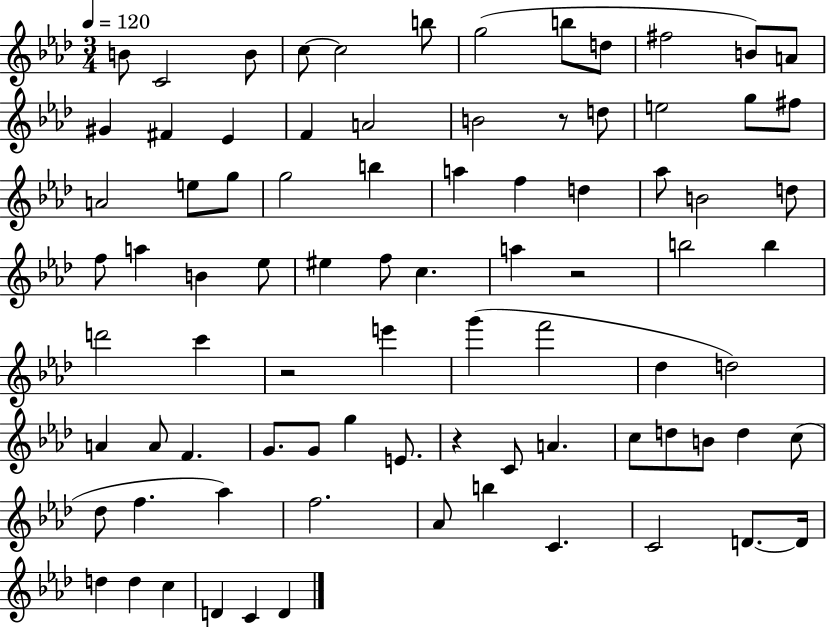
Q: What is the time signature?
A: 3/4